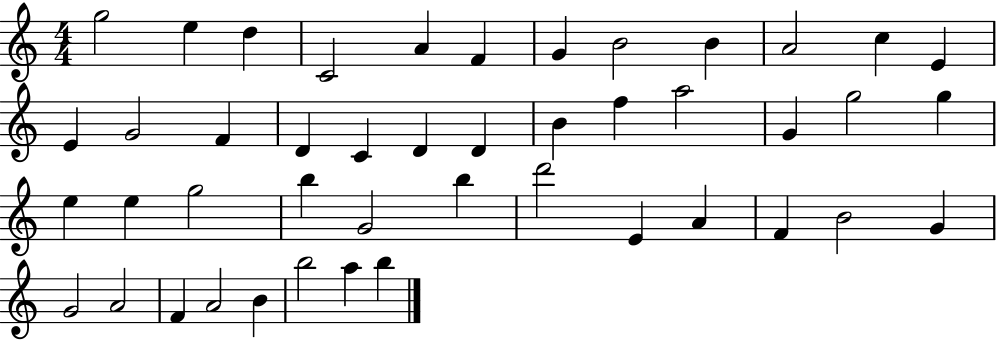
G5/h E5/q D5/q C4/h A4/q F4/q G4/q B4/h B4/q A4/h C5/q E4/q E4/q G4/h F4/q D4/q C4/q D4/q D4/q B4/q F5/q A5/h G4/q G5/h G5/q E5/q E5/q G5/h B5/q G4/h B5/q D6/h E4/q A4/q F4/q B4/h G4/q G4/h A4/h F4/q A4/h B4/q B5/h A5/q B5/q